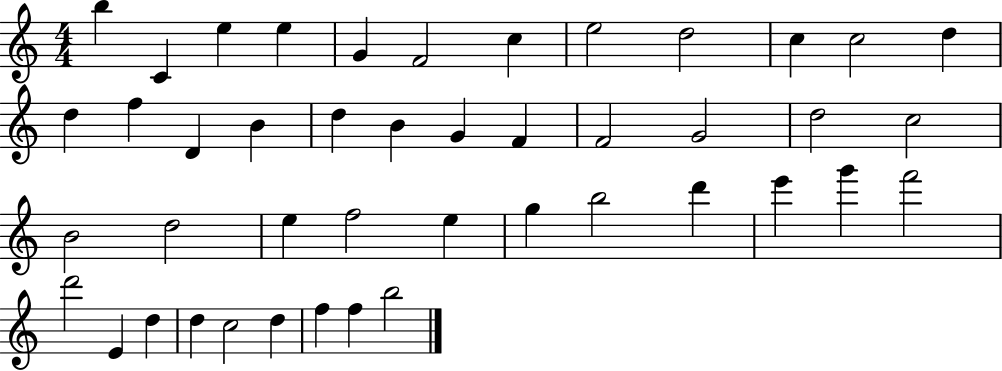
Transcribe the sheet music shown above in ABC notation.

X:1
T:
M:4/4
L:1/8
K:C
b2 C2 e2 e2 | G2 F4 c2 | e4 d4 | c2 c4 d2 |
d2 f2 D2 B2 | d2 B2 G2 F2 | F4 G4 | d4 c4 |
B4 d4 | e2 f4 e2 | g2 b4 d'2 | e'2 g'2 f'4 |
d'4 E2 d2 | d2 c4 d2 | f2 f2 b4 |]